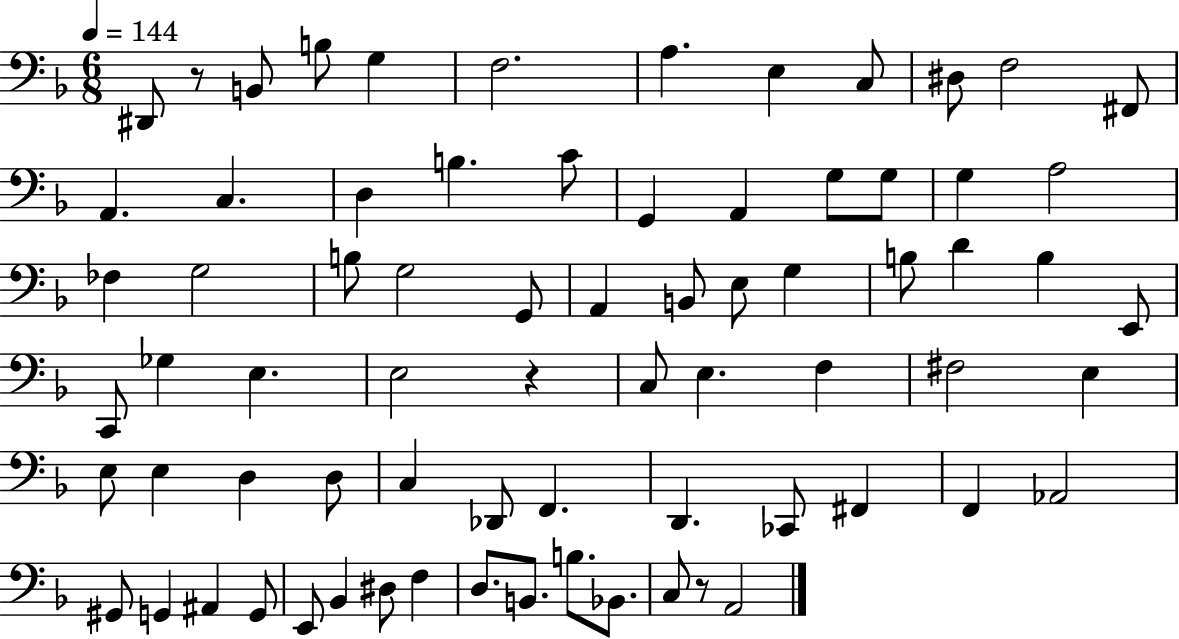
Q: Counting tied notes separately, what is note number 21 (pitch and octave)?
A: G3